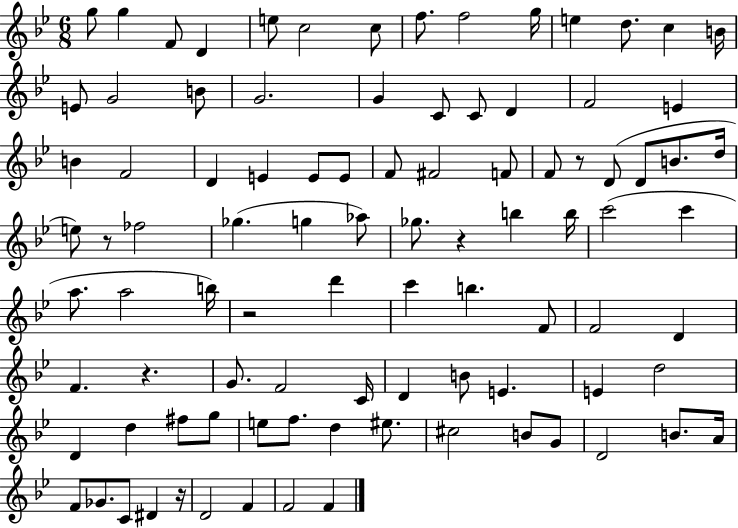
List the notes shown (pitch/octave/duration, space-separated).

G5/e G5/q F4/e D4/q E5/e C5/h C5/e F5/e. F5/h G5/s E5/q D5/e. C5/q B4/s E4/e G4/h B4/e G4/h. G4/q C4/e C4/e D4/q F4/h E4/q B4/q F4/h D4/q E4/q E4/e E4/e F4/e F#4/h F4/e F4/e R/e D4/e D4/e B4/e. D5/s E5/e R/e Fb5/h Gb5/q. G5/q Ab5/e Gb5/e. R/q B5/q B5/s C6/h C6/q A5/e. A5/h B5/s R/h D6/q C6/q B5/q. F4/e F4/h D4/q F4/q. R/q. G4/e. F4/h C4/s D4/q B4/e E4/q. E4/q D5/h D4/q D5/q F#5/e G5/e E5/e F5/e. D5/q E#5/e. C#5/h B4/e G4/e D4/h B4/e. A4/s F4/e Gb4/e. C4/e D#4/q R/s D4/h F4/q F4/h F4/q